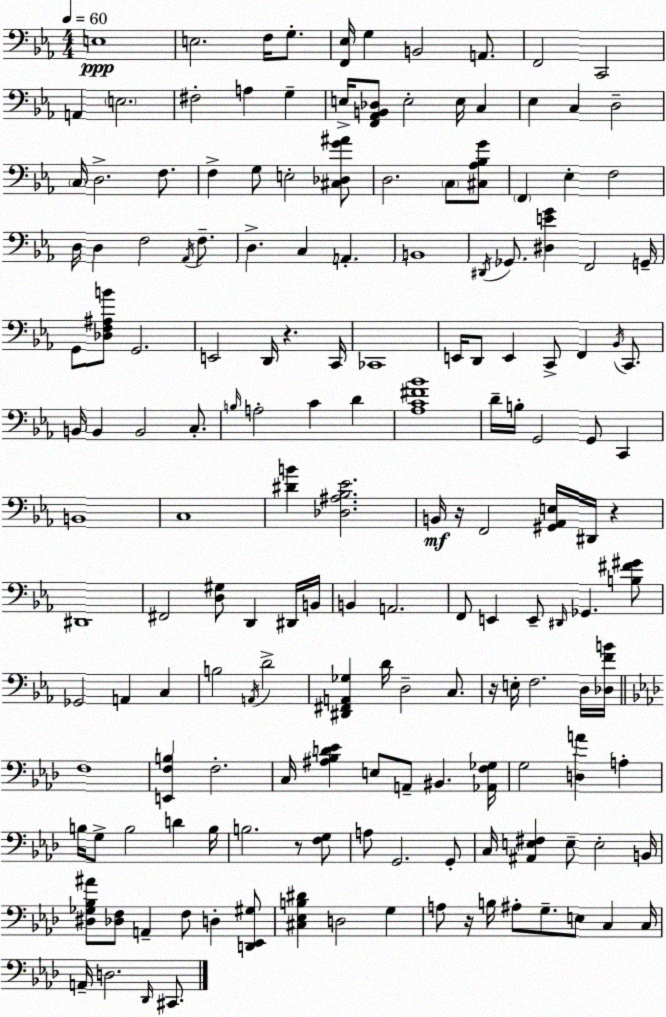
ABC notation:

X:1
T:
M:4/4
L:1/8
Q:1/4=60
K:Eb clef=bass
!ppp!=E,8 | =E,6 F,/2 .G,3/2 | [F,,E,]/2 G,2 =B,,4 =A,,3/2 | F,,4 C,,4 |
=A,,2 =E,6 | .^F,4 =A,2 !tenuto!G,2 | !accent!=E,/2 [F,,A,,=B,,_D,] .=E,4 =E,/2 C,2 | E,2 C,2 !tenuto!D,4 |
C,/2 !accent!D,6 F,3/2 | !accent!F,2 G, .=E,4 [^C,_D,G^A] | D,6 C, [^C,A,B,G] | F,,2 .E,2 F,4 |
D,/2 D,2 F,4 {/A,,/2} !tenuto!F,3/2 | !accent!D,3 C,2 .=A,,3 | =B,,8 | {/^D,,/2} _G,,3/2 [^D,=E=G]2 F,,4 !tenuto!=G,,/2 |
G,, [_D,F,^A,=B] G,,6 | =E,,4 D,,/2 z3 C,,/2 | _C,,8 | =E,,/2 D,, =E,,2 !accent!C,, F,,2 {/B,,/2} C,,3/2 |
=B,,/2 =B,,2 =B,,4 .C,3/2 | {=B,/2} .=A,4 C2 D2 | [A,C^FB]8 | !tenuto!D/2 .=B,/2 G,,4 G,, C,,2 |
=B,,8 | C,8 | [^D=B]2 [_D,^A,_B,E]6 | !mf!=B,,/2 z/2 F,,4 [^G,,A,,=E,]/2 ^D,,/2 z2 |
^D,,8 | ^F,,4 [D,^G,] D,,2 ^D,,/2 =B,,/2 | =B,,2 =A,,6 | F,, =E,,2 !tenuto!=E,, {^D,,/2} _G,,3 [=B,^F^G] |
_G,,4 =A,,2 C,2 | =B,4 {/=A,,/2} !accent!D4 | [^D,,^F,,=A,,_G,]2 =D/2 !tenuto!=D,4 C,3/2 | z/2 .=E,/2 F,6 D,/2 [_D,F=B]/2 ||
K:Fm clef=bass
F,8 | [=E,,F,=B,]2 .F,6 | C,/2 [^A,B,=DE]2 =E, !tenuto!=A,, ^B,,3 [_A,,F,_G,]/2 | G,4 [=D,=A]2 .=A,2 |
=B,/2 !accent!G, =B,4 =D2 =B,/2 | =B,6 z [F,G,] | =A, G,,6 .G,, | C,/2 [^A,,=E,^F,]2 !tenuto!=E, .=E,4 =B,,/2 |
[^D,_G,B,^A] [_D,F,] !tenuto!=A,,2 F, .=D,2 [=D,,E,,^G,] | [^C,E,=B,^D]2 =D,4 G,2 | =A, z/2 =B,/2 .^A, !tenuto!G,3/2 =E, C,2 C,/2 | !tenuto!=A,,/2 =D,6 {_D,,/2} ^C,,3/2 |]